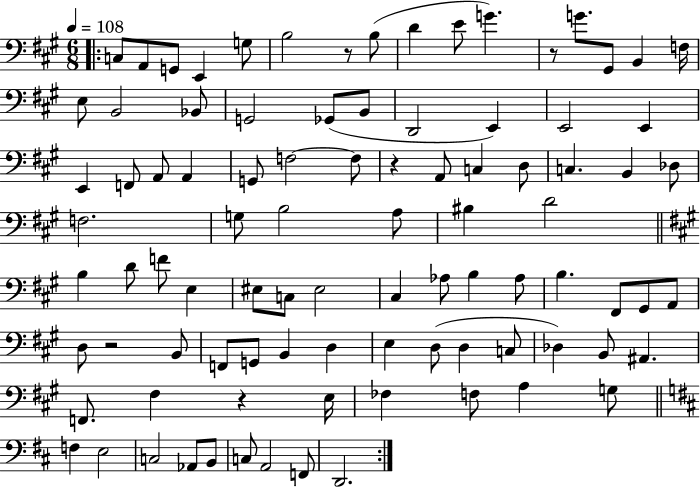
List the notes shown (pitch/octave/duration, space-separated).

C3/e A2/e G2/e E2/q G3/e B3/h R/e B3/e D4/q E4/e G4/q. R/e G4/e. G#2/e B2/q F3/s E3/e B2/h Bb2/e G2/h Gb2/e B2/e D2/h E2/q E2/h E2/q E2/q F2/e A2/e A2/q G2/e F3/h F3/e R/q A2/e C3/q D3/e C3/q. B2/q Db3/e F3/h. G3/e B3/h A3/e B#3/q D4/h B3/q D4/e F4/e E3/q E#3/e C3/e E#3/h C#3/q Ab3/e B3/q Ab3/e B3/q. F#2/e G#2/e A2/e D3/e R/h B2/e F2/e G2/e B2/q D3/q E3/q D3/e D3/q C3/e Db3/q B2/e A#2/q. F2/e. F#3/q R/q E3/s Fb3/q F3/e A3/q G3/e F3/q E3/h C3/h Ab2/e B2/e C3/e A2/h F2/e D2/h.